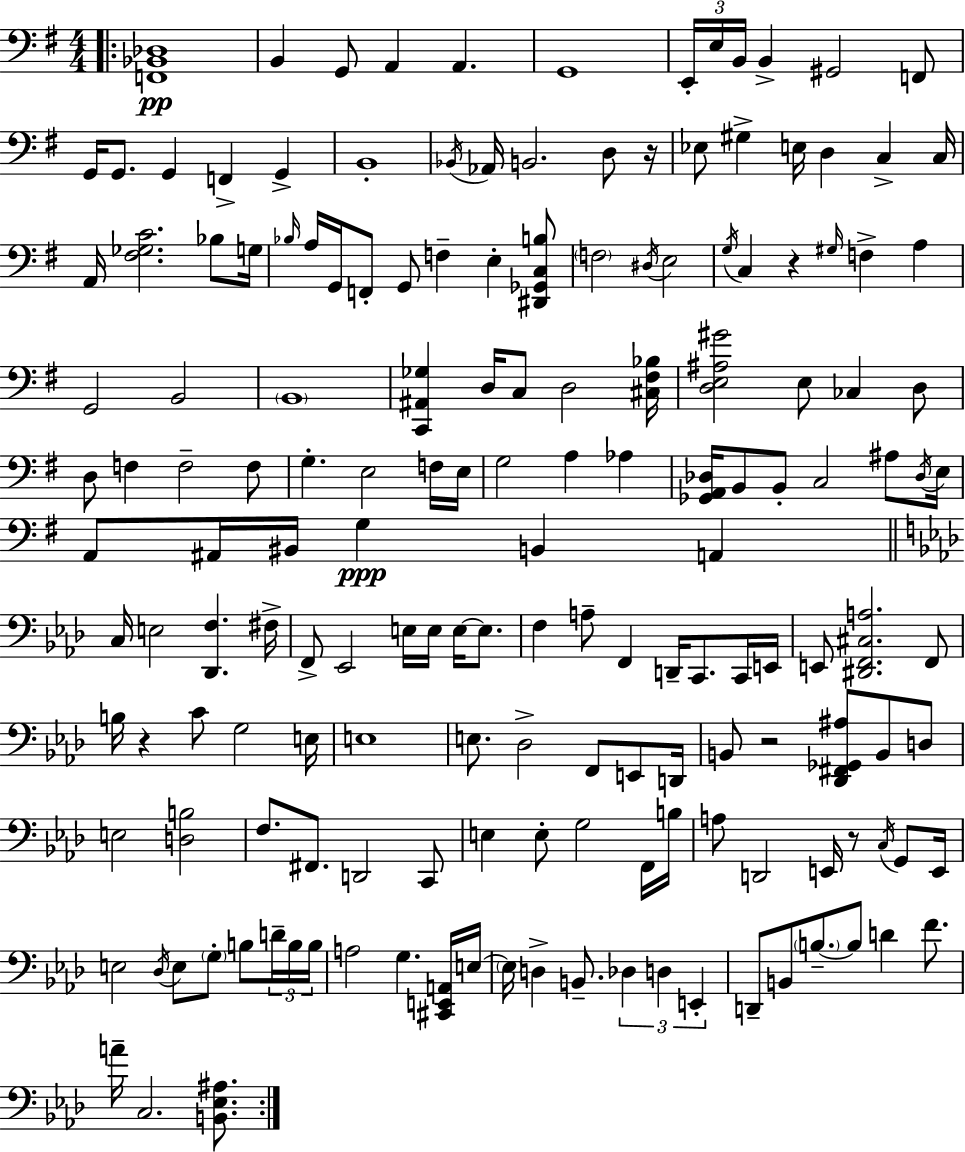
X:1
T:
M:4/4
L:1/8
K:G clef=bass
|: !pp![=F,,_B,,_D,]8 | B,,2 G,, A,,2 A,,3 | G,,8 | (3.E,,/2 E,/2 B,,/2 !accent!B,,2 ^G,,4 =F,, |
G,,/2 G,,3/2 G,,2 !accent!=F,,2 !accent!G,,2 | .B,,8 | {/_B,,/2} _A,,/2 =B,,6 D, z/2 | _E, !accent!^G,2 =E,/2 D,2 !accent!C,2 C,/2 |
A,,/2 [F,_G,C]6 _B, =G,/2 | {_B,/2} A,/2 G,,/2 .=F,, G,, !tenuto!=F,2 .E,2 [^D,,_G,,C,=B,] | =F,4 {/^D,/2} E,4 | {/G,/2} C,2 z2 {^G,/2} !accent!=F,2 A,2 |
G,,4 B,,4 | B,,8 | [C,,^A,,_G,]2 D,/2 C, D,4 [^C,F,_B,]/2 | [D,E,^A,^G]4 E, _C,2 D, |
D, =F,2 !tenuto!=F,4 =F, | .G,3 E,4 =F,/2 E,/2 | G,4 A,2 _A,2 | [_G,,A,,_D,]/2 B,, .B,, C,4 ^A, {/_D,/2} E,/2 |
A,, ^A,,/2 ^B,,/2 !ppp!G,2 =B,,2 =A,,2 ||
K:Ab clef=bass
C,/2 =E,4 [D,,F,]3 !accent!^F,/2 | !accent!F,, E,,4 =E,/2 =E,/2 =E,/2- =E,3/2 | F,2 !tenuto!=A, F,,2 !tenuto!=D,,/2 C,,3/2 C,,/2 =E,,/2 | =E,, [^D,,F,,^C,=A,]6 F,, |
=B,/2 z2 C G,4 =E,/2 | =E,8 | =E,3/2 !accent!D,4 F,, =E,, =D,,/2 | =B,, z4 [D,,^F,,_G,,^A,] =B,, =D, |
=E,4 [=D,=B,]4 | F,3/2 ^F,,3/2 =D,,4 C,, | =E,2 .=E, G,4 F,,/2 =B,/2 | =A, =D,,4 =E,,/2 z {/C,/2} G,, =E,,/2 |
=E,4 {/D,/2} =E, .G, =B, (3!tenuto!=D/2 =B,/2 =B,/2 | =A,4 G,3 [^C,,=E,,=A,,]/2 =E,/2- | =E,/2 !accent!=D,2 !tenuto!=B,,3/2 (3_D,2 =D,2 .=E,,2 | !tenuto!=D,, =B,, !tenuto!=B,3/2- =B, =D2 F3/2 |
!tenuto!=A/2 C,6 [=B,,E,^A,]3/2 :|